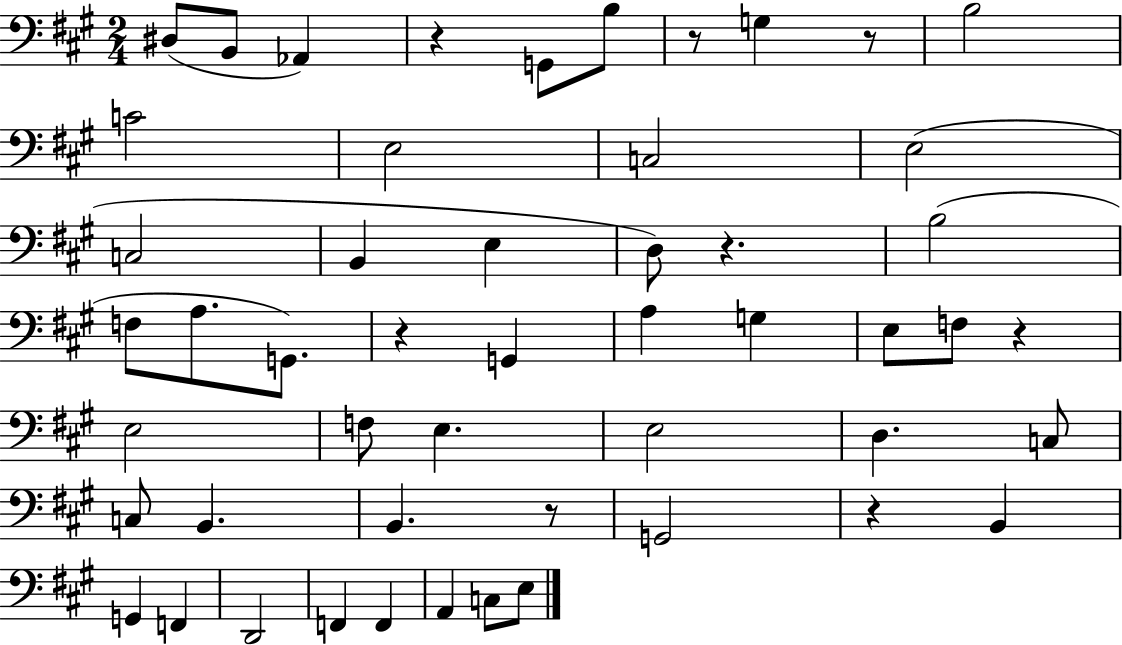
D#3/e B2/e Ab2/q R/q G2/e B3/e R/e G3/q R/e B3/h C4/h E3/h C3/h E3/h C3/h B2/q E3/q D3/e R/q. B3/h F3/e A3/e. G2/e. R/q G2/q A3/q G3/q E3/e F3/e R/q E3/h F3/e E3/q. E3/h D3/q. C3/e C3/e B2/q. B2/q. R/e G2/h R/q B2/q G2/q F2/q D2/h F2/q F2/q A2/q C3/e E3/e